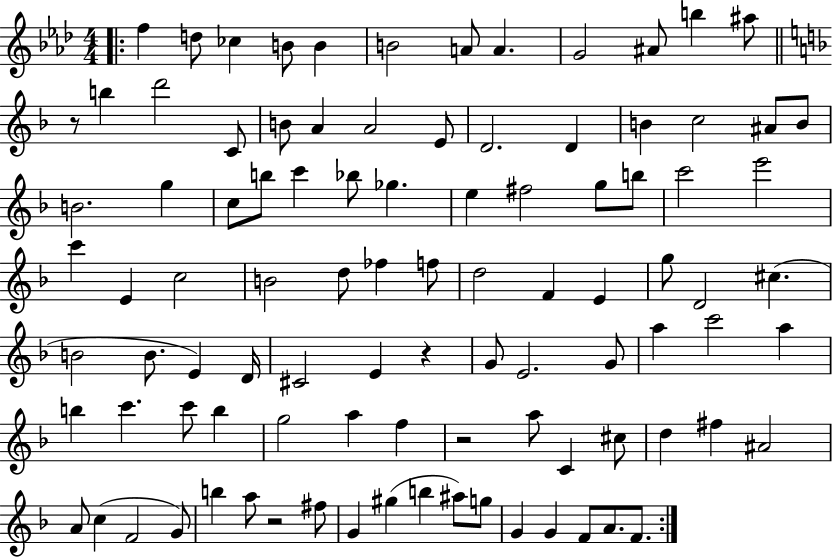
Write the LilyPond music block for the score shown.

{
  \clef treble
  \numericTimeSignature
  \time 4/4
  \key aes \major
  \repeat volta 2 { \bar ".|:" f''4 d''8 ces''4 b'8 b'4 | b'2 a'8 a'4. | g'2 ais'8 b''4 ais''8 | \bar "||" \break \key d \minor r8 b''4 d'''2 c'8 | b'8 a'4 a'2 e'8 | d'2. d'4 | b'4 c''2 ais'8 b'8 | \break b'2. g''4 | c''8 b''8 c'''4 bes''8 ges''4. | e''4 fis''2 g''8 b''8 | c'''2 e'''2 | \break c'''4 e'4 c''2 | b'2 d''8 fes''4 f''8 | d''2 f'4 e'4 | g''8 d'2 cis''4.( | \break b'2 b'8. e'4) d'16 | cis'2 e'4 r4 | g'8 e'2. g'8 | a''4 c'''2 a''4 | \break b''4 c'''4. c'''8 b''4 | g''2 a''4 f''4 | r2 a''8 c'4 cis''8 | d''4 fis''4 ais'2 | \break a'8 c''4( f'2 g'8) | b''4 a''8 r2 fis''8 | g'4 gis''4( b''4 ais''8) g''8 | g'4 g'4 f'8 a'8. f'8. | \break }
}